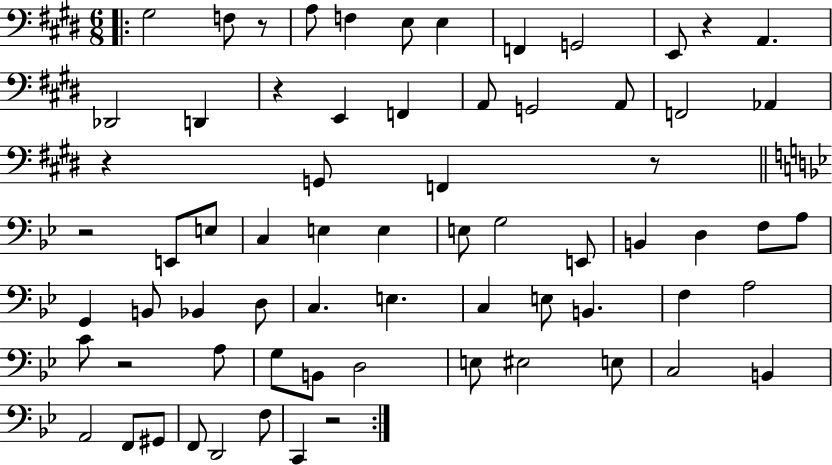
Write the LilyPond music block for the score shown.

{
  \clef bass
  \numericTimeSignature
  \time 6/8
  \key e \major
  \repeat volta 2 { \bar ".|:" gis2 f8 r8 | a8 f4 e8 e4 | f,4 g,2 | e,8 r4 a,4. | \break des,2 d,4 | r4 e,4 f,4 | a,8 g,2 a,8 | f,2 aes,4 | \break r4 g,8 f,4 r8 | \bar "||" \break \key g \minor r2 e,8 e8 | c4 e4 e4 | e8 g2 e,8 | b,4 d4 f8 a8 | \break g,4 b,8 bes,4 d8 | c4. e4. | c4 e8 b,4. | f4 a2 | \break c'8 r2 a8 | g8 b,8 d2 | e8 eis2 e8 | c2 b,4 | \break a,2 f,8 gis,8 | f,8 d,2 f8 | c,4 r2 | }
}